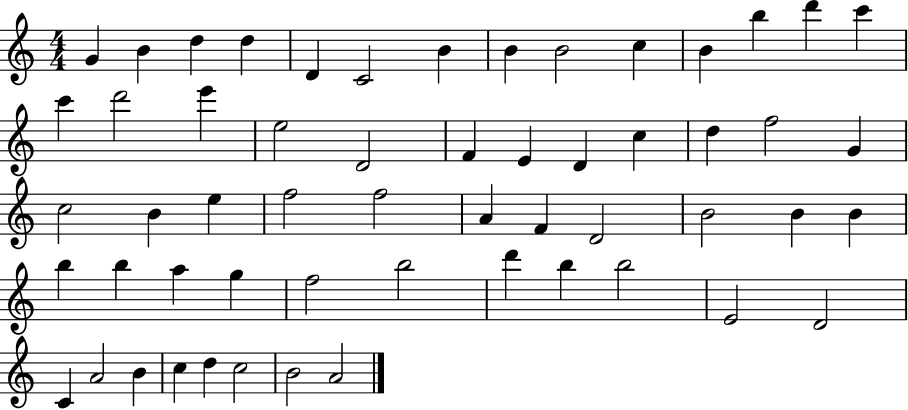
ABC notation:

X:1
T:
M:4/4
L:1/8
K:C
G2 B2 d2 d2 | D2 C4 B2 | B2 B4 c2 | B2 b2 d'2 c'2 |
c'2 d'4 e'2 | e4 D4 | F2 E2 D2 c2 | d2 f4 G2 |
c4 B2 e2 | f4 f4 | A2 F2 D4 | B4 B2 B2 |
b2 b2 a2 g2 | f4 b4 | d'2 b2 b4 | E4 D4 |
C2 A4 B2 | c2 d2 c4 | B4 A4 |]